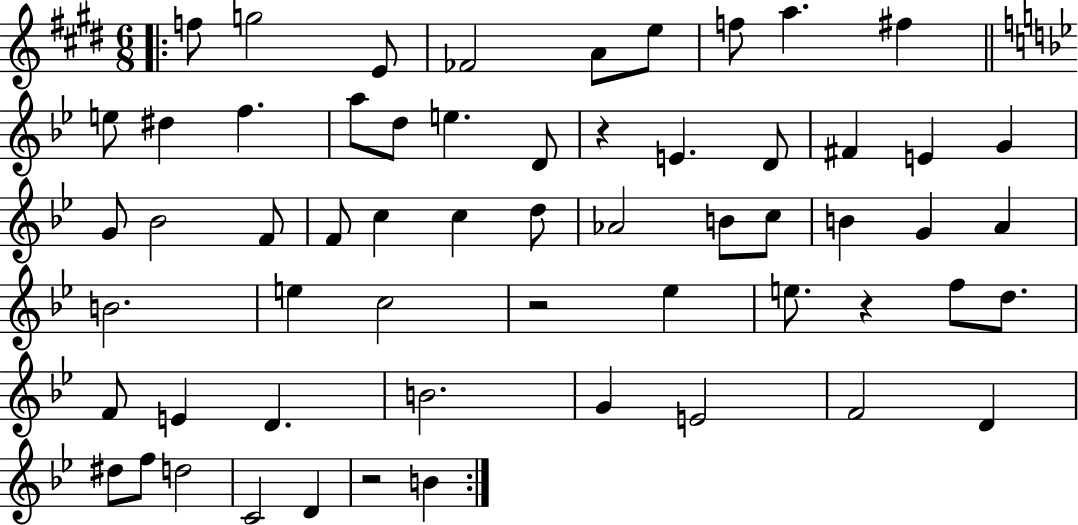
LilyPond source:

{
  \clef treble
  \numericTimeSignature
  \time 6/8
  \key e \major
  \repeat volta 2 { \bar ".|:" f''8 g''2 e'8 | fes'2 a'8 e''8 | f''8 a''4. fis''4 | \bar "||" \break \key bes \major e''8 dis''4 f''4. | a''8 d''8 e''4. d'8 | r4 e'4. d'8 | fis'4 e'4 g'4 | \break g'8 bes'2 f'8 | f'8 c''4 c''4 d''8 | aes'2 b'8 c''8 | b'4 g'4 a'4 | \break b'2. | e''4 c''2 | r2 ees''4 | e''8. r4 f''8 d''8. | \break f'8 e'4 d'4. | b'2. | g'4 e'2 | f'2 d'4 | \break dis''8 f''8 d''2 | c'2 d'4 | r2 b'4 | }
}